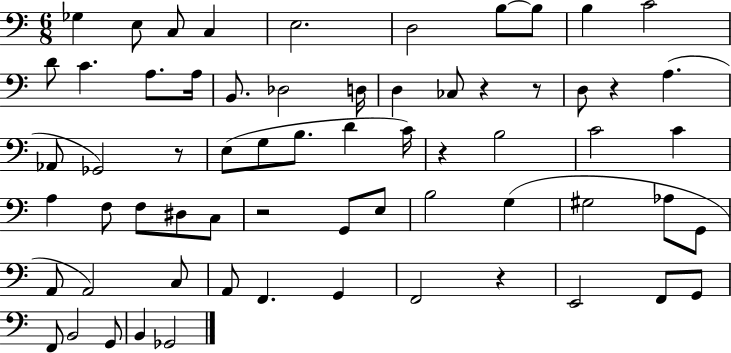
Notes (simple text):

Gb3/q E3/e C3/e C3/q E3/h. D3/h B3/e B3/e B3/q C4/h D4/e C4/q. A3/e. A3/s B2/e. Db3/h D3/s D3/q Cb3/e R/q R/e D3/e R/q A3/q. Ab2/e Gb2/h R/e E3/e G3/e B3/e. D4/q C4/s R/q B3/h C4/h C4/q A3/q F3/e F3/e D#3/e C3/e R/h G2/e E3/e B3/h G3/q G#3/h Ab3/e G2/e A2/e A2/h C3/e A2/e F2/q. G2/q F2/h R/q E2/h F2/e G2/e F2/e B2/h G2/e B2/q Gb2/h